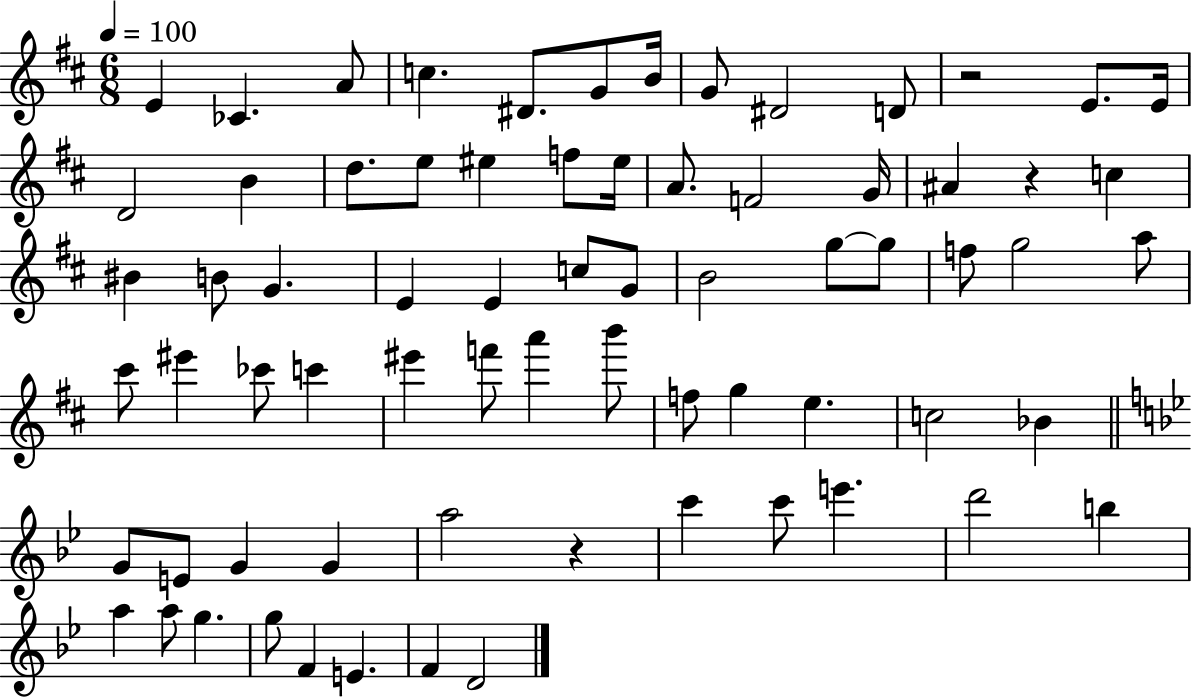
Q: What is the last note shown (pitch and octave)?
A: D4